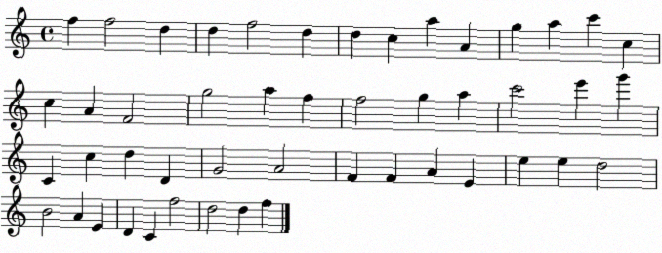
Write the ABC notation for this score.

X:1
T:
M:C
L:1/8
K:C
f2 f4 d2 | d2 f4 d2 | d2 c2 a2 A2 | g2 a2 c'2 c2 |
c2 A2 F4 | g4 a2 f2 | f4 g2 a2 | c'4 e'2 g'2 |
C2 c2 d2 D2 | G4 A4 | F2 F2 A2 E2 | e2 e2 d4 |
B4 A2 E2 | D2 C2 f4 | d4 d2 f2 |]